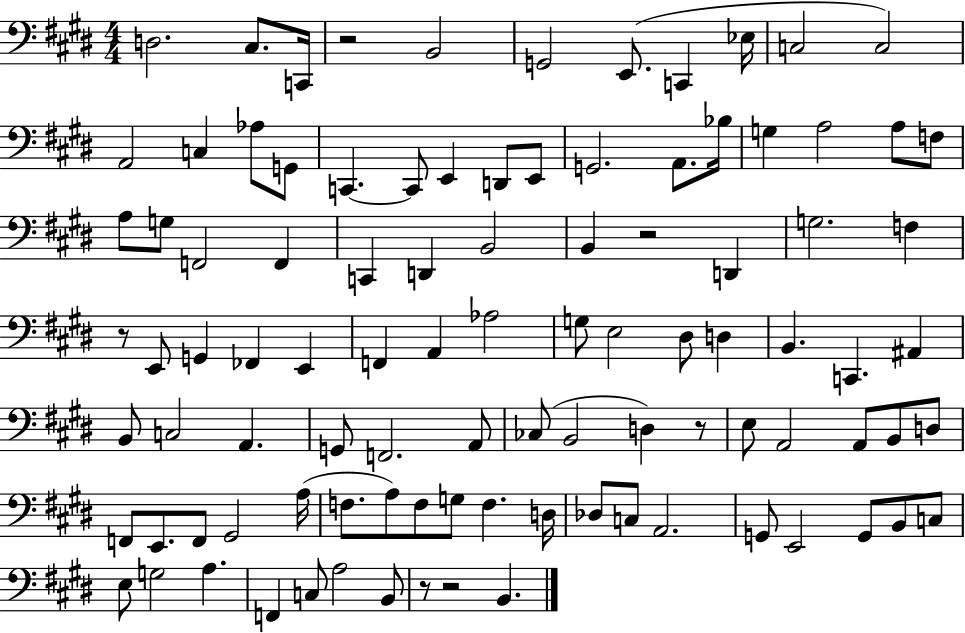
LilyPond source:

{
  \clef bass
  \numericTimeSignature
  \time 4/4
  \key e \major
  d2. cis8. c,16 | r2 b,2 | g,2 e,8.( c,4 ees16 | c2 c2) | \break a,2 c4 aes8 g,8 | c,4.~ c,8 e,4 d,8 e,8 | g,2. a,8. bes16 | g4 a2 a8 f8 | \break a8 g8 f,2 f,4 | c,4 d,4 b,2 | b,4 r2 d,4 | g2. f4 | \break r8 e,8 g,4 fes,4 e,4 | f,4 a,4 aes2 | g8 e2 dis8 d4 | b,4. c,4. ais,4 | \break b,8 c2 a,4. | g,8 f,2. a,8 | ces8( b,2 d4) r8 | e8 a,2 a,8 b,8 d8 | \break f,8 e,8. f,8 gis,2 a16( | f8. a8) f8 g8 f4. d16 | des8 c8 a,2. | g,8 e,2 g,8 b,8 c8 | \break e8 g2 a4. | f,4 c8 a2 b,8 | r8 r2 b,4. | \bar "|."
}